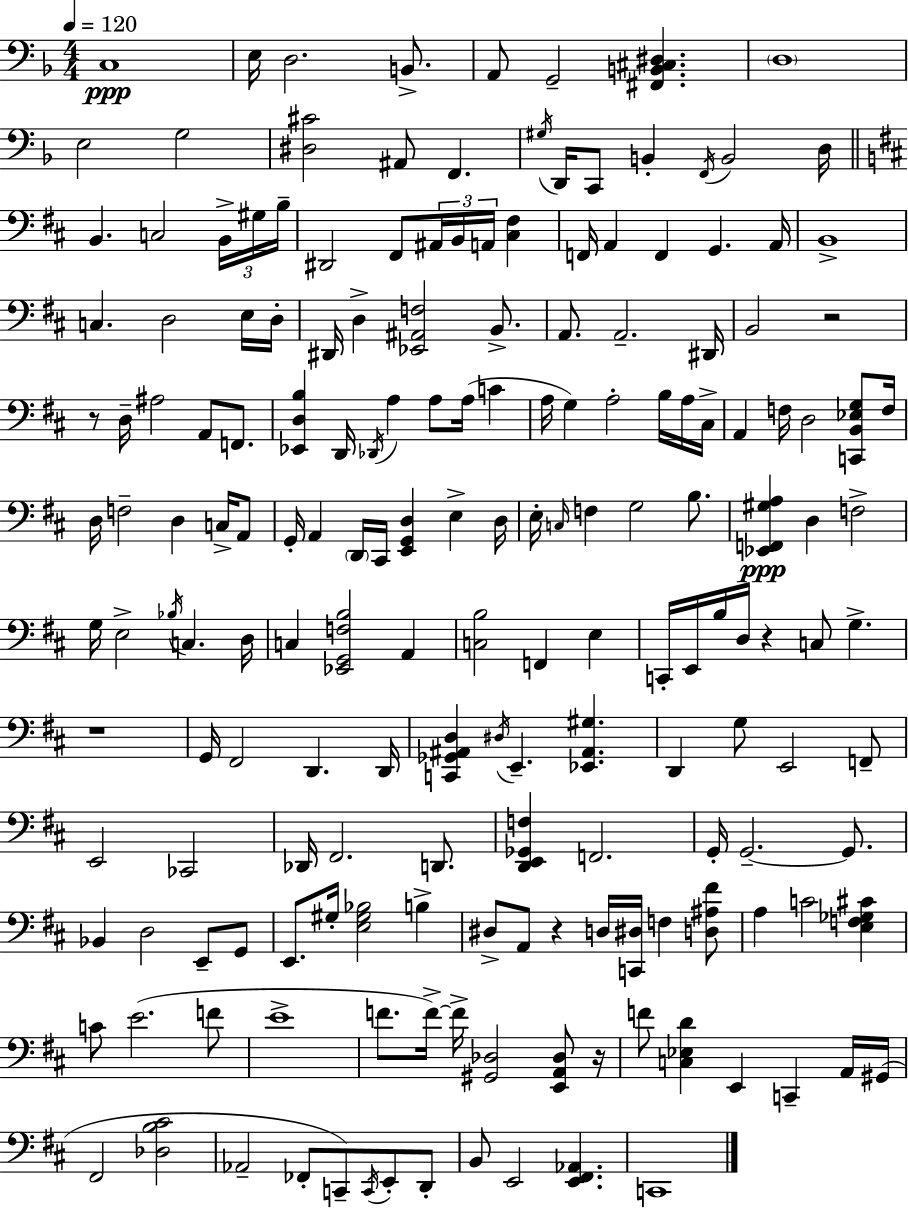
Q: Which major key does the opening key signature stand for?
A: F major